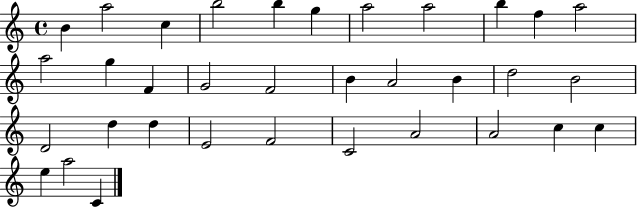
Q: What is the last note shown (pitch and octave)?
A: C4